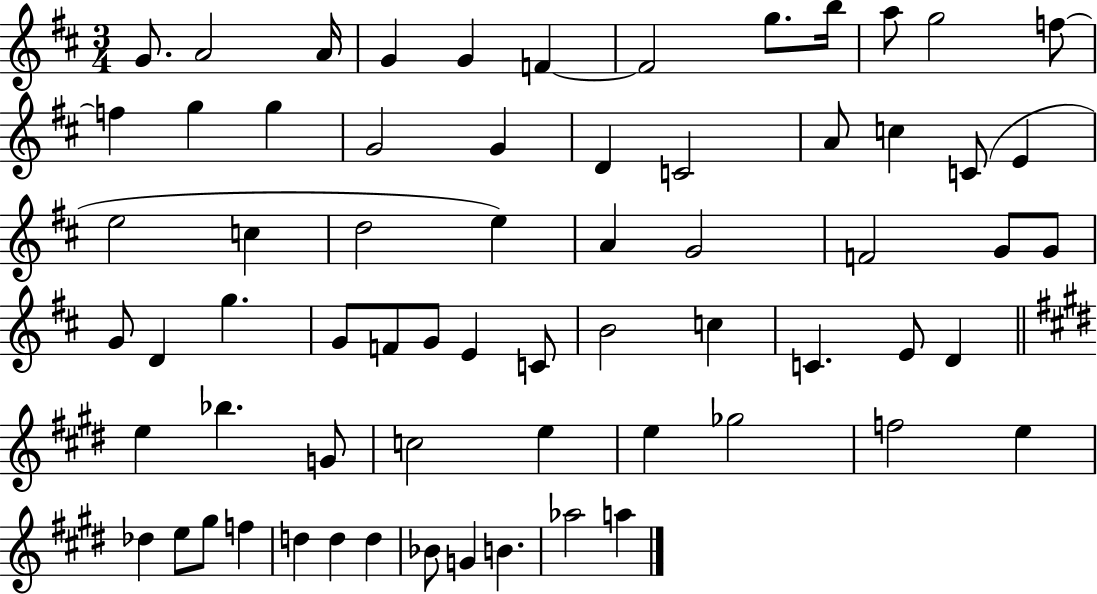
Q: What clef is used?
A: treble